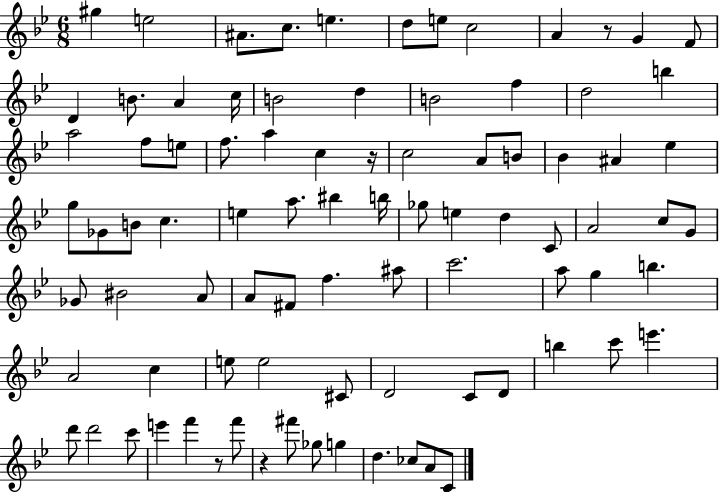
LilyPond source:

{
  \clef treble
  \numericTimeSignature
  \time 6/8
  \key bes \major
  gis''4 e''2 | ais'8. c''8. e''4. | d''8 e''8 c''2 | a'4 r8 g'4 f'8 | \break d'4 b'8. a'4 c''16 | b'2 d''4 | b'2 f''4 | d''2 b''4 | \break a''2 f''8 e''8 | f''8. a''4 c''4 r16 | c''2 a'8 b'8 | bes'4 ais'4 ees''4 | \break g''8 ges'8 b'8 c''4. | e''4 a''8. bis''4 b''16 | ges''8 e''4 d''4 c'8 | a'2 c''8 g'8 | \break ges'8 bis'2 a'8 | a'8 fis'8 f''4. ais''8 | c'''2. | a''8 g''4 b''4. | \break a'2 c''4 | e''8 e''2 cis'8 | d'2 c'8 d'8 | b''4 c'''8 e'''4. | \break d'''8 d'''2 c'''8 | e'''4 f'''4 r8 f'''8 | r4 fis'''8 ges''8 g''4 | d''4. ces''8 a'8 c'8 | \break \bar "|."
}